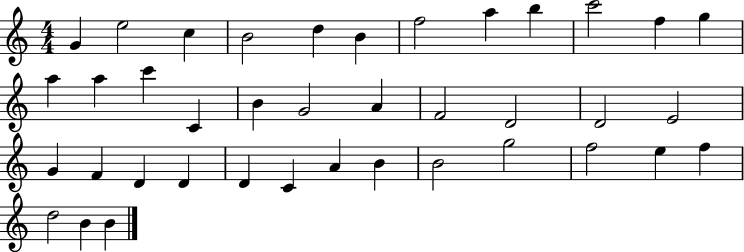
X:1
T:
M:4/4
L:1/8
K:C
G2 e4 c2 | B4 d2 B2 | f4 a2 b2 | c'4 f2 g2 |
a2 a2 c'2 C2 | B2 G4 A2 | F4 D4 | D4 E4 |
G2 F2 D2 D2 | D2 C2 A2 B2 | B4 g4 | f4 e2 f2 |
d4 B2 B2 |]